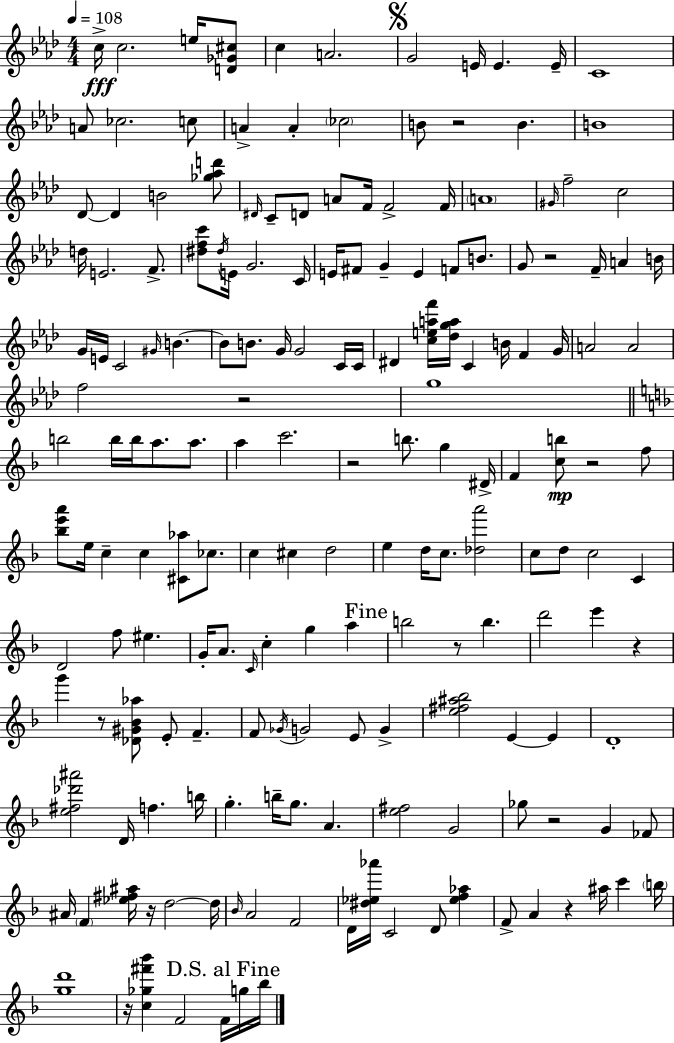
{
  \clef treble
  \numericTimeSignature
  \time 4/4
  \key f \minor
  \tempo 4 = 108
  c''16->\fff c''2. e''16 <d' ges' cis''>8 | c''4 a'2. | \mark \markup { \musicglyph "scripts.segno" } g'2 e'16 e'4. e'16-- | c'1 | \break a'8 ces''2. c''8 | a'4-> a'4-. \parenthesize ces''2 | b'8 r2 b'4. | b'1 | \break des'8~ des'4 b'2 <ges'' aes'' d'''>8 | \grace { dis'16 } c'8-- d'8 a'8 f'16 f'2-> f'16 | \parenthesize a'1 | \grace { gis'16 } f''2-- c''2 | \break d''16 e'2. f'8.-> | <dis'' f'' c'''>8 \acciaccatura { dis''16 } e'16 g'2. c'16 | e'16 fis'8 g'4-- e'4 f'8 b'8. | g'8 r2 f'16-- a'4 b'16 | \break g'16 e'16 c'2 \grace { gis'16 } b'4.~ | b'8 b'8. g'16 g'2 c'16 c'16 | dis'4 <c'' e'' a'' f'''>16 <des'' g'' a''>16 c'4 b'16 f'4 g'16 | a'2 a'2 | \break f''2 r2 | g''1 | \bar "||" \break \key d \minor b''2 b''16 b''16 a''8. a''8. | a''4 c'''2. | r2 b''8. g''4 dis'16-> | f'4 <c'' b''>8\mp r2 f''8 | \break <bes'' e''' a'''>8 e''16 c''4-- c''4 <cis' aes''>8 ces''8. | c''4 cis''4 d''2 | e''4 d''16 c''8. <des'' a'''>2 | c''8 d''8 c''2 c'4 | \break d'2 f''8 eis''4. | g'16-. a'8. \grace { c'16 } c''4-. g''4 a''4 | \once \override Score.RehearsalMark.break-visibility = #begin-of-line-invisible \once \override Score.RehearsalMark.self-alignment-X = #RIGHT \mark "Fine" b''2 r8 b''4. | d'''2 e'''4 r4 | \break g'''4 r8 <des' gis' bes' aes''>8 e'8-. f'4.-- | f'8 \acciaccatura { ges'16 } g'2 e'8 g'4-> | <e'' fis'' ais'' bes''>2 e'4~ e'4 | d'1-. | \break <e'' fis'' des''' ais'''>2 d'16 f''4. b''16 | g''4.-. b''16-- g''8. a'4. | <e'' fis''>2 g'2 | ges''8 r2 g'4 fes'8 | \break ais'16 \parenthesize f'4 <ees'' fis'' ais''>16 r16 d''2~ d''16 | \grace { bes'16 } a'2 f'2 | d'16 <dis'' ees'' aes'''>16 c'2 d'8 <ees'' f'' aes''>4 | f'8-> a'4 r4 ais''16 c'''4 \parenthesize b''16 | \break <g'' d'''>1 | r16 <c'' ges'' fis''' bes'''>4 f'2 f'16 g''16 bes''16 | \once \override Score.RehearsalMark.break-visibility = #begin-of-line-invisible \once \override Score.RehearsalMark.self-alignment-X = #RIGHT \mark "D.S. al Fine" \bar "|."
}